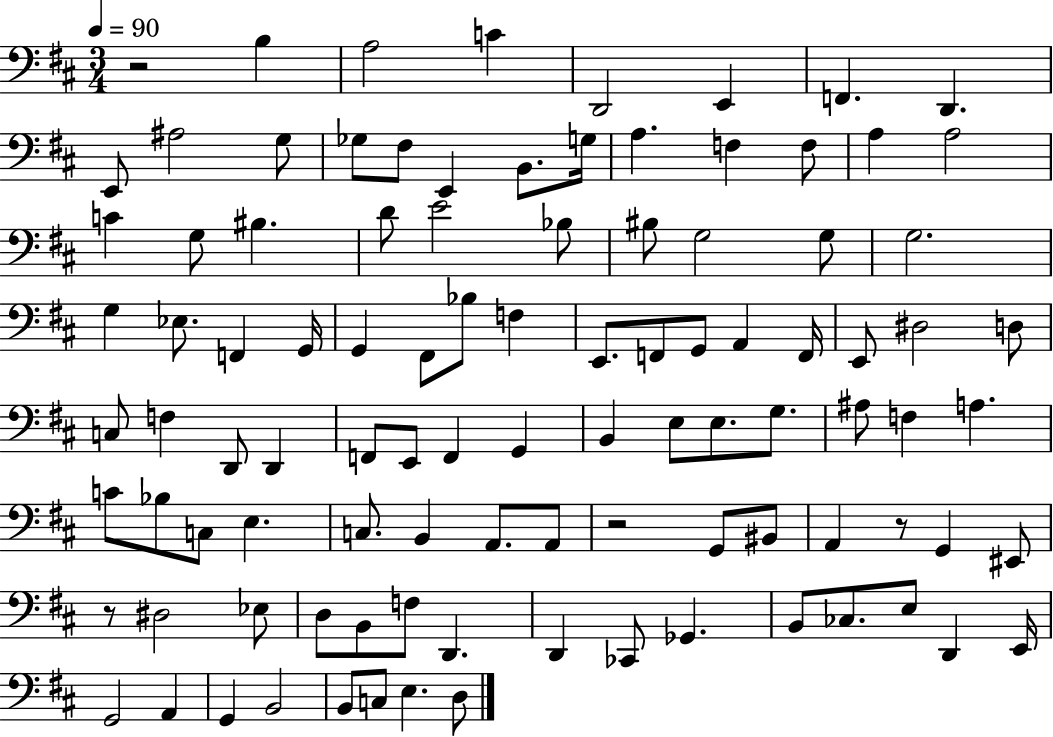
R/h B3/q A3/h C4/q D2/h E2/q F2/q. D2/q. E2/e A#3/h G3/e Gb3/e F#3/e E2/q B2/e. G3/s A3/q. F3/q F3/e A3/q A3/h C4/q G3/e B#3/q. D4/e E4/h Bb3/e B#3/e G3/h G3/e G3/h. G3/q Eb3/e. F2/q G2/s G2/q F#2/e Bb3/e F3/q E2/e. F2/e G2/e A2/q F2/s E2/e D#3/h D3/e C3/e F3/q D2/e D2/q F2/e E2/e F2/q G2/q B2/q E3/e E3/e. G3/e. A#3/e F3/q A3/q. C4/e Bb3/e C3/e E3/q. C3/e. B2/q A2/e. A2/e R/h G2/e B#2/e A2/q R/e G2/q E#2/e R/e D#3/h Eb3/e D3/e B2/e F3/e D2/q. D2/q Cb2/e Gb2/q. B2/e Cb3/e. E3/e D2/q E2/s G2/h A2/q G2/q B2/h B2/e C3/e E3/q. D3/e